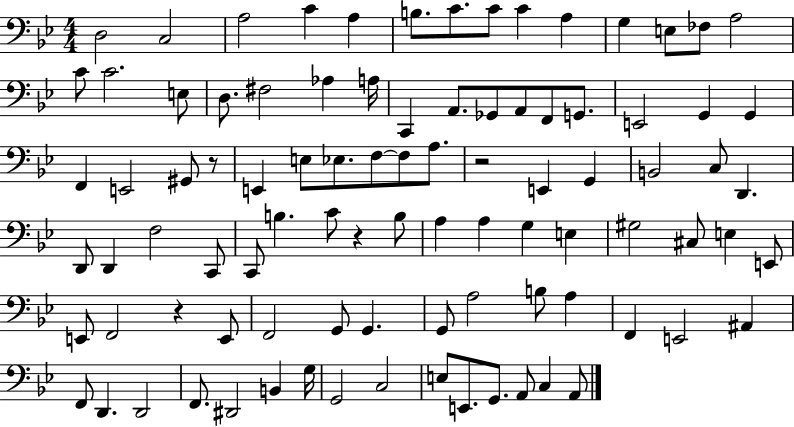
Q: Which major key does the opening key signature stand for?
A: Bb major